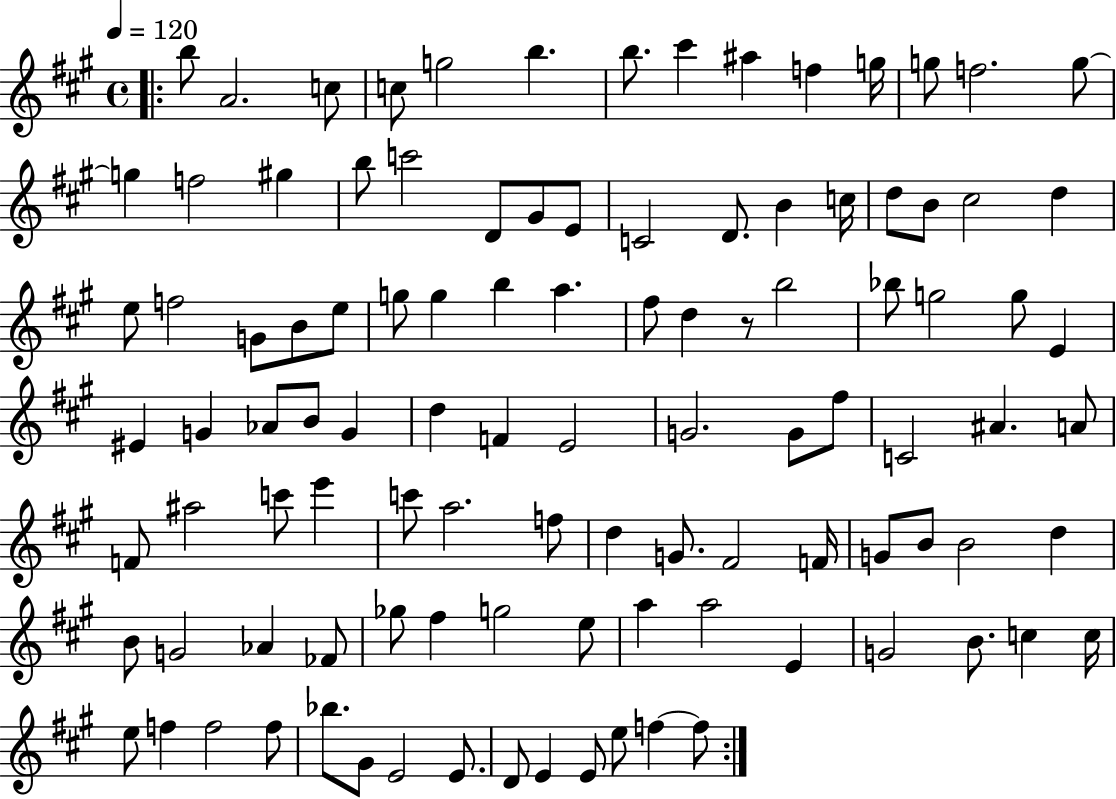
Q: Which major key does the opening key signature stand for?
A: A major